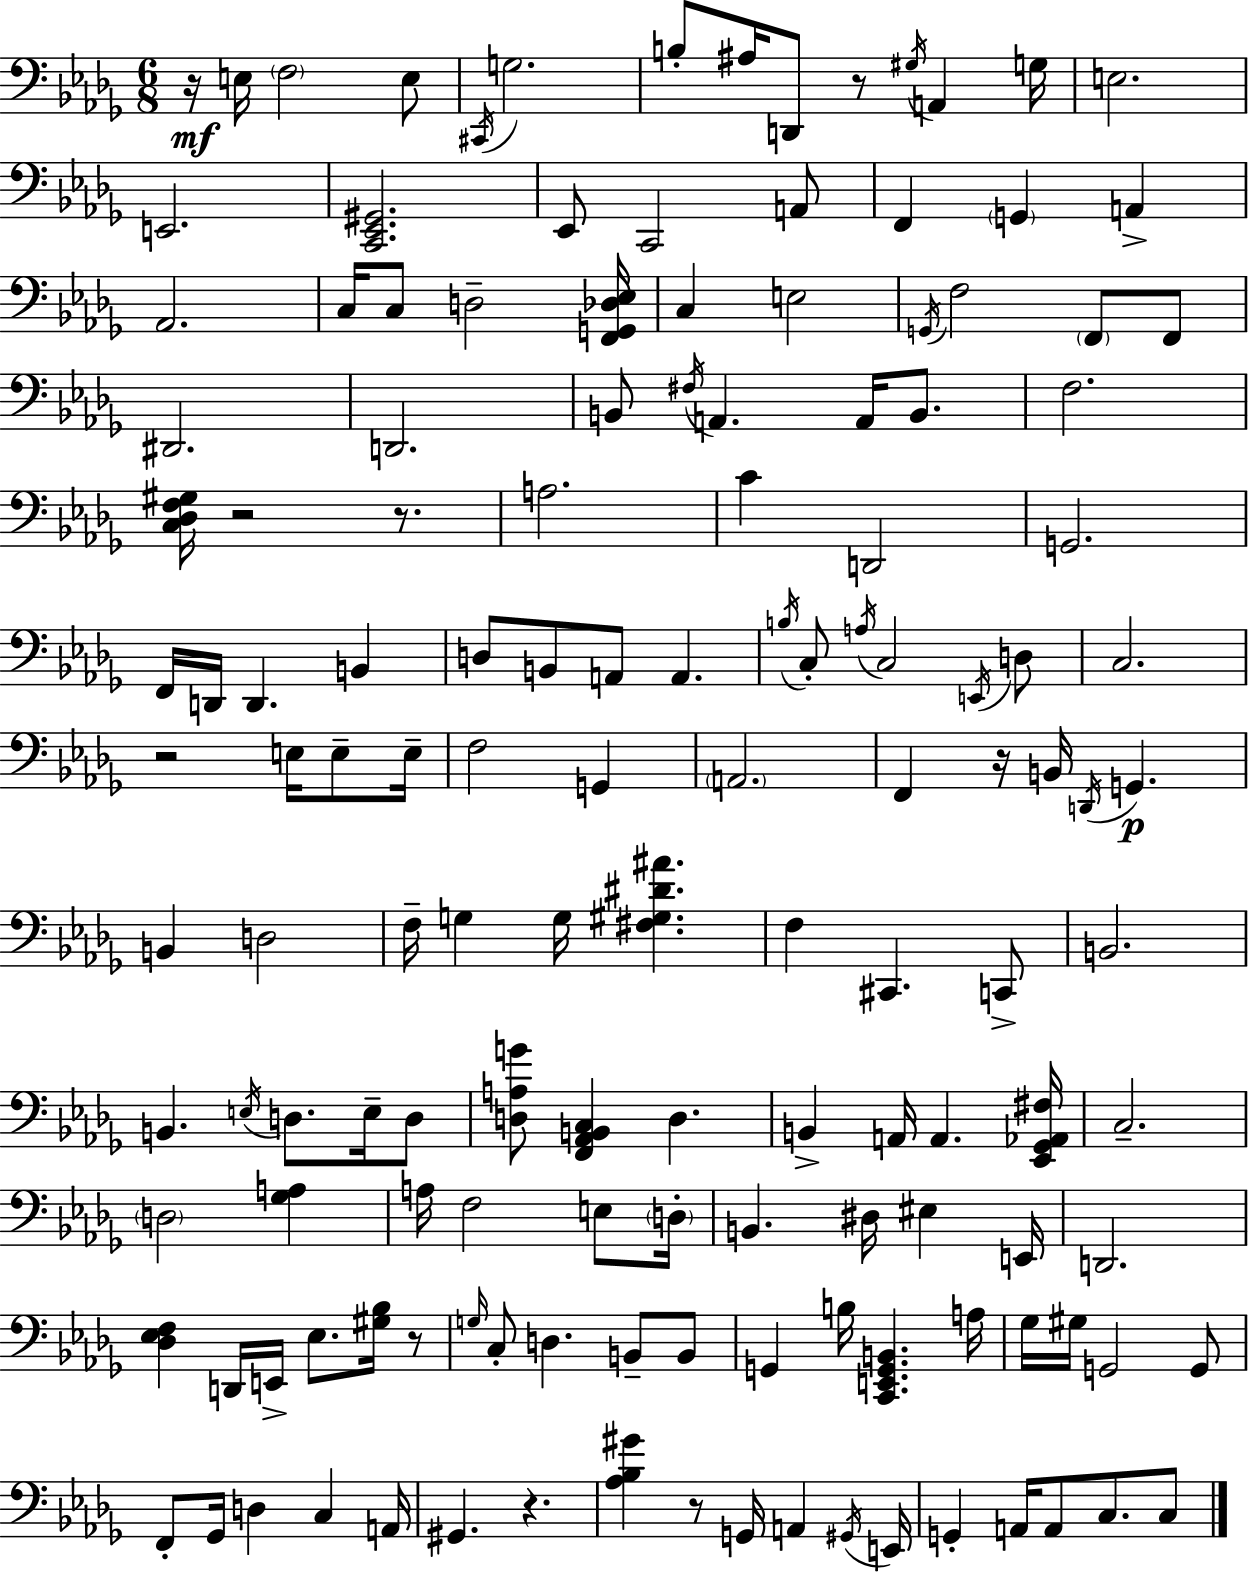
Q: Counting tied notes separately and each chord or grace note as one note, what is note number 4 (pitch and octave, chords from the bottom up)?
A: C#2